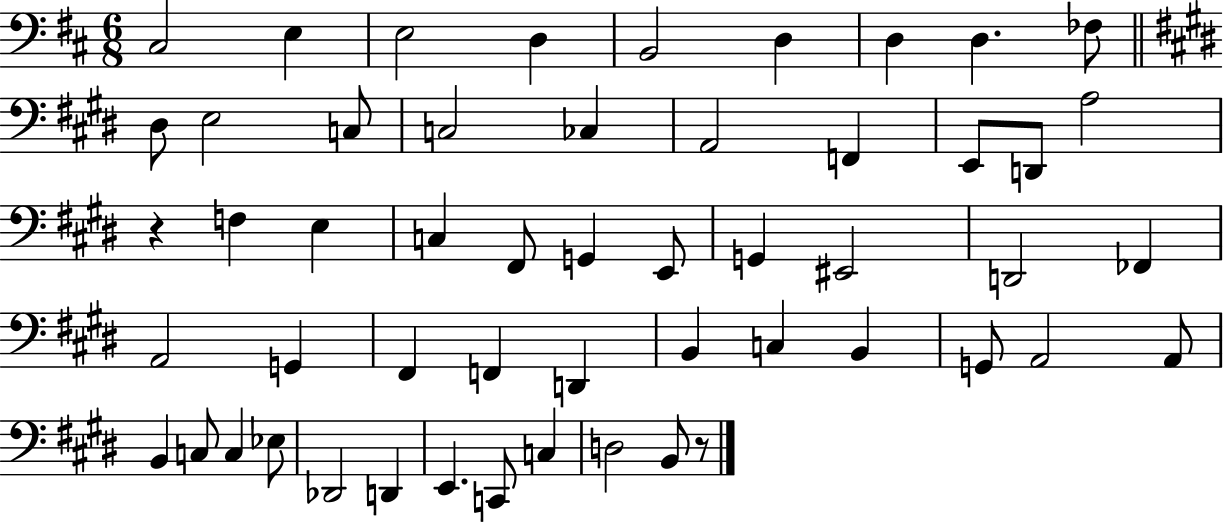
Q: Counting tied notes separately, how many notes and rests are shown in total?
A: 53